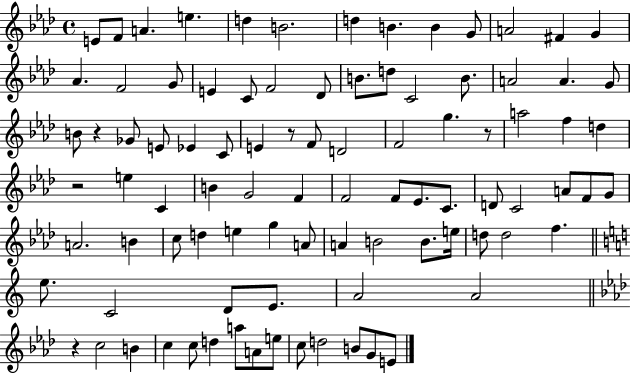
X:1
T:
M:C
L:1/8
K:Ab
=E F =A3 =e3 | =d2 =B6 | =d2 =B3 =B2 G | =A4 ^F2 G2 |
A3 F4 G | =E2 C F4 D | =B3/2 =d C4 =B3/2 | =A4 =A3 G |
=B z2 _G =E _E2 C | =E2 z F =D4 | F4 g3 z | =a4 f2 =d2 |
z4 =e2 C2 | =B2 G4 F2 | F4 F E3/2 C3/2 | =D C4 =A F G |
=A6 =B2 | c =d2 =e2 g2 =A | =A2 =B4 =B3/2 =e/2 | =d =d4 f3 ||
K:C
e3/2 C4 D E3/2 | A4 A4 ||
K:Fm
z2 c4 =B2 | c2 c =d2 =a =A =e | c =d4 =B G =E |]